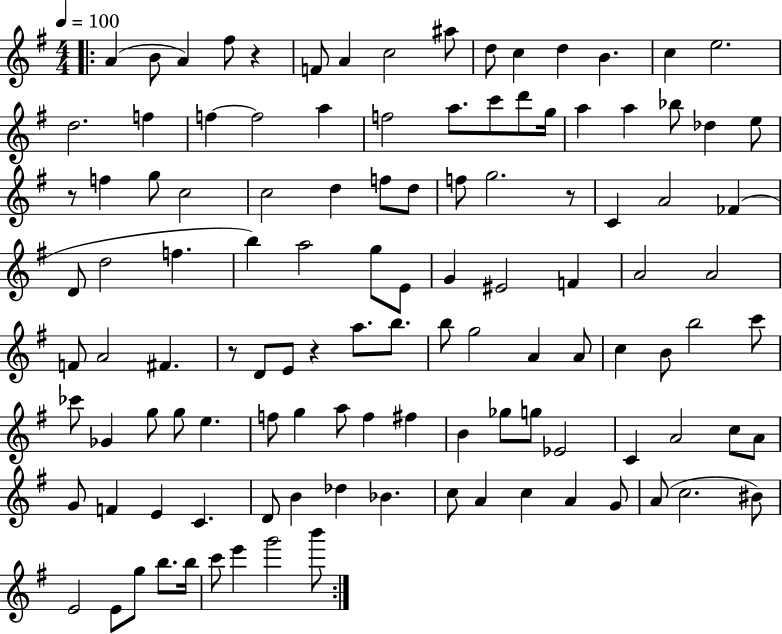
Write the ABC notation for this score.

X:1
T:
M:4/4
L:1/8
Q:1/4=100
K:G
|: (A2 B A2) f z2 | =F A2 c4 ^a | d c2 d2 B3 | c2 e6 |
d6 =f2 | =f2- =f4 a2 | =f4 a3/2 c' d' g/2 | a2 a2 _b _d2 e |
z =f2 g c4 | c4 d2 =f d | =f g6 z | C2 A4 (_F2 |
D d4 =f3 | b2) a4 g E | G2 ^E4 =F2 | A4 A4 |
=F A4 ^F3 | z D E z2 a3/2 b3/2 | b g4 A2 A | c2 B b4 c' |
_c' _G2 =g =g e3 | =f g2 a =f2 ^f2 | B2 _g =g _E4 | C2 A4 c A |
G =F2 E2 C3 | D B2 _d2 _B3 | c A2 c2 A2 G | (A c6 ^B) |
E4 E g b3/2 b/2 | c' e'2 g'4 b' :|